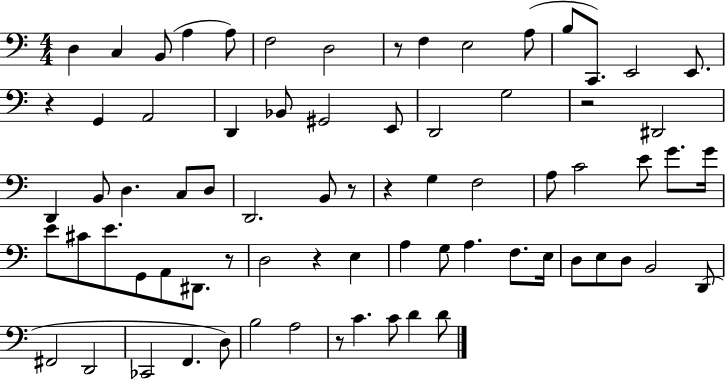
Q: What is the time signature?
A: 4/4